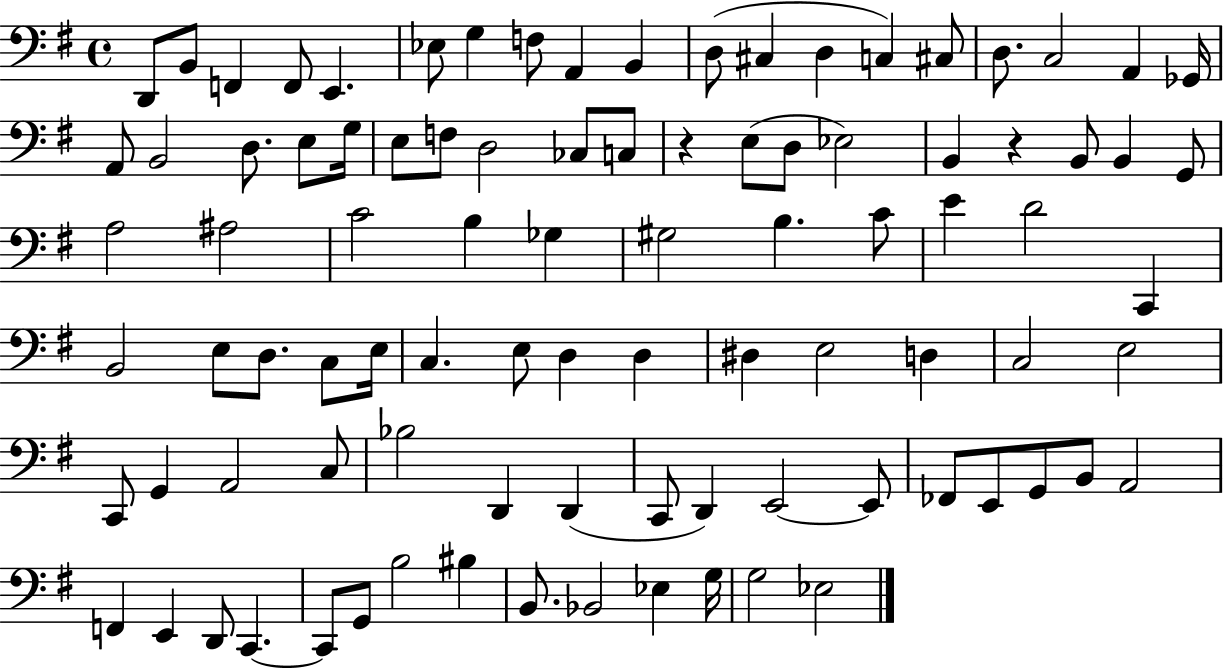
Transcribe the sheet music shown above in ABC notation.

X:1
T:
M:C
L:1/8
K:G clef=bass
D,, B,, =F,,2 =F,, E,,3 | _E, G,2 =F, A,,2 B,,2 | (D, ^C,2 D,2 =C,2) ^C, | D,3/2 C,4 A,,2 _G,,/2 |
A,, B,,4 D,3/2 E, G,/2 | E, =F, D,4 _C, =C, | z2 (E, D, _E,4) | B,,2 z2 B,, B,,2 G,, |
A,4 ^A,4 | C4 B,2 _G,2 | ^G,4 B,3 C | E2 D4 C,,2 |
B,,4 E, D,3/2 C, E,/2 | C,3 E, D,2 D,2 | ^D,2 E,4 =D,2 | C,4 E,4 |
C,, G,,2 A,,4 C, | _B,4 D,,2 (D,,2 | C,, D,,2) E,,4- E,, | _F,, E,, G,, B,, A,,4 |
=F,,2 E,,2 D,, C,,3- | C,, G,, B,4 ^B,2 | B,,3/2 _B,,4 _E,2 G,/2 | G,4 _E,4 |]